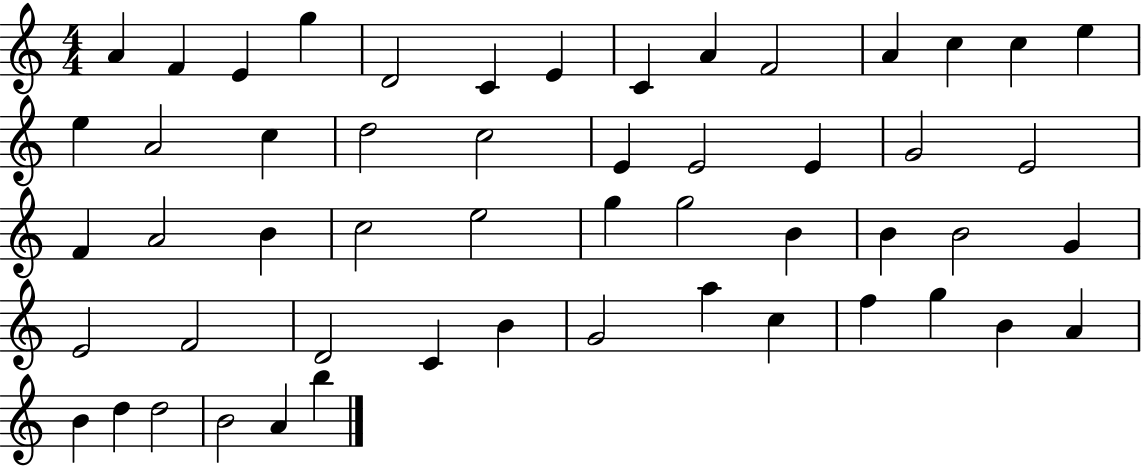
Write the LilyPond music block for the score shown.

{
  \clef treble
  \numericTimeSignature
  \time 4/4
  \key c \major
  a'4 f'4 e'4 g''4 | d'2 c'4 e'4 | c'4 a'4 f'2 | a'4 c''4 c''4 e''4 | \break e''4 a'2 c''4 | d''2 c''2 | e'4 e'2 e'4 | g'2 e'2 | \break f'4 a'2 b'4 | c''2 e''2 | g''4 g''2 b'4 | b'4 b'2 g'4 | \break e'2 f'2 | d'2 c'4 b'4 | g'2 a''4 c''4 | f''4 g''4 b'4 a'4 | \break b'4 d''4 d''2 | b'2 a'4 b''4 | \bar "|."
}